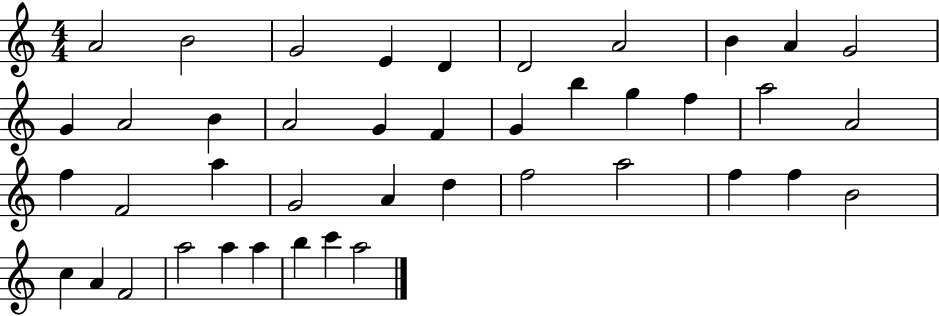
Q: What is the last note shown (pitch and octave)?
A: A5